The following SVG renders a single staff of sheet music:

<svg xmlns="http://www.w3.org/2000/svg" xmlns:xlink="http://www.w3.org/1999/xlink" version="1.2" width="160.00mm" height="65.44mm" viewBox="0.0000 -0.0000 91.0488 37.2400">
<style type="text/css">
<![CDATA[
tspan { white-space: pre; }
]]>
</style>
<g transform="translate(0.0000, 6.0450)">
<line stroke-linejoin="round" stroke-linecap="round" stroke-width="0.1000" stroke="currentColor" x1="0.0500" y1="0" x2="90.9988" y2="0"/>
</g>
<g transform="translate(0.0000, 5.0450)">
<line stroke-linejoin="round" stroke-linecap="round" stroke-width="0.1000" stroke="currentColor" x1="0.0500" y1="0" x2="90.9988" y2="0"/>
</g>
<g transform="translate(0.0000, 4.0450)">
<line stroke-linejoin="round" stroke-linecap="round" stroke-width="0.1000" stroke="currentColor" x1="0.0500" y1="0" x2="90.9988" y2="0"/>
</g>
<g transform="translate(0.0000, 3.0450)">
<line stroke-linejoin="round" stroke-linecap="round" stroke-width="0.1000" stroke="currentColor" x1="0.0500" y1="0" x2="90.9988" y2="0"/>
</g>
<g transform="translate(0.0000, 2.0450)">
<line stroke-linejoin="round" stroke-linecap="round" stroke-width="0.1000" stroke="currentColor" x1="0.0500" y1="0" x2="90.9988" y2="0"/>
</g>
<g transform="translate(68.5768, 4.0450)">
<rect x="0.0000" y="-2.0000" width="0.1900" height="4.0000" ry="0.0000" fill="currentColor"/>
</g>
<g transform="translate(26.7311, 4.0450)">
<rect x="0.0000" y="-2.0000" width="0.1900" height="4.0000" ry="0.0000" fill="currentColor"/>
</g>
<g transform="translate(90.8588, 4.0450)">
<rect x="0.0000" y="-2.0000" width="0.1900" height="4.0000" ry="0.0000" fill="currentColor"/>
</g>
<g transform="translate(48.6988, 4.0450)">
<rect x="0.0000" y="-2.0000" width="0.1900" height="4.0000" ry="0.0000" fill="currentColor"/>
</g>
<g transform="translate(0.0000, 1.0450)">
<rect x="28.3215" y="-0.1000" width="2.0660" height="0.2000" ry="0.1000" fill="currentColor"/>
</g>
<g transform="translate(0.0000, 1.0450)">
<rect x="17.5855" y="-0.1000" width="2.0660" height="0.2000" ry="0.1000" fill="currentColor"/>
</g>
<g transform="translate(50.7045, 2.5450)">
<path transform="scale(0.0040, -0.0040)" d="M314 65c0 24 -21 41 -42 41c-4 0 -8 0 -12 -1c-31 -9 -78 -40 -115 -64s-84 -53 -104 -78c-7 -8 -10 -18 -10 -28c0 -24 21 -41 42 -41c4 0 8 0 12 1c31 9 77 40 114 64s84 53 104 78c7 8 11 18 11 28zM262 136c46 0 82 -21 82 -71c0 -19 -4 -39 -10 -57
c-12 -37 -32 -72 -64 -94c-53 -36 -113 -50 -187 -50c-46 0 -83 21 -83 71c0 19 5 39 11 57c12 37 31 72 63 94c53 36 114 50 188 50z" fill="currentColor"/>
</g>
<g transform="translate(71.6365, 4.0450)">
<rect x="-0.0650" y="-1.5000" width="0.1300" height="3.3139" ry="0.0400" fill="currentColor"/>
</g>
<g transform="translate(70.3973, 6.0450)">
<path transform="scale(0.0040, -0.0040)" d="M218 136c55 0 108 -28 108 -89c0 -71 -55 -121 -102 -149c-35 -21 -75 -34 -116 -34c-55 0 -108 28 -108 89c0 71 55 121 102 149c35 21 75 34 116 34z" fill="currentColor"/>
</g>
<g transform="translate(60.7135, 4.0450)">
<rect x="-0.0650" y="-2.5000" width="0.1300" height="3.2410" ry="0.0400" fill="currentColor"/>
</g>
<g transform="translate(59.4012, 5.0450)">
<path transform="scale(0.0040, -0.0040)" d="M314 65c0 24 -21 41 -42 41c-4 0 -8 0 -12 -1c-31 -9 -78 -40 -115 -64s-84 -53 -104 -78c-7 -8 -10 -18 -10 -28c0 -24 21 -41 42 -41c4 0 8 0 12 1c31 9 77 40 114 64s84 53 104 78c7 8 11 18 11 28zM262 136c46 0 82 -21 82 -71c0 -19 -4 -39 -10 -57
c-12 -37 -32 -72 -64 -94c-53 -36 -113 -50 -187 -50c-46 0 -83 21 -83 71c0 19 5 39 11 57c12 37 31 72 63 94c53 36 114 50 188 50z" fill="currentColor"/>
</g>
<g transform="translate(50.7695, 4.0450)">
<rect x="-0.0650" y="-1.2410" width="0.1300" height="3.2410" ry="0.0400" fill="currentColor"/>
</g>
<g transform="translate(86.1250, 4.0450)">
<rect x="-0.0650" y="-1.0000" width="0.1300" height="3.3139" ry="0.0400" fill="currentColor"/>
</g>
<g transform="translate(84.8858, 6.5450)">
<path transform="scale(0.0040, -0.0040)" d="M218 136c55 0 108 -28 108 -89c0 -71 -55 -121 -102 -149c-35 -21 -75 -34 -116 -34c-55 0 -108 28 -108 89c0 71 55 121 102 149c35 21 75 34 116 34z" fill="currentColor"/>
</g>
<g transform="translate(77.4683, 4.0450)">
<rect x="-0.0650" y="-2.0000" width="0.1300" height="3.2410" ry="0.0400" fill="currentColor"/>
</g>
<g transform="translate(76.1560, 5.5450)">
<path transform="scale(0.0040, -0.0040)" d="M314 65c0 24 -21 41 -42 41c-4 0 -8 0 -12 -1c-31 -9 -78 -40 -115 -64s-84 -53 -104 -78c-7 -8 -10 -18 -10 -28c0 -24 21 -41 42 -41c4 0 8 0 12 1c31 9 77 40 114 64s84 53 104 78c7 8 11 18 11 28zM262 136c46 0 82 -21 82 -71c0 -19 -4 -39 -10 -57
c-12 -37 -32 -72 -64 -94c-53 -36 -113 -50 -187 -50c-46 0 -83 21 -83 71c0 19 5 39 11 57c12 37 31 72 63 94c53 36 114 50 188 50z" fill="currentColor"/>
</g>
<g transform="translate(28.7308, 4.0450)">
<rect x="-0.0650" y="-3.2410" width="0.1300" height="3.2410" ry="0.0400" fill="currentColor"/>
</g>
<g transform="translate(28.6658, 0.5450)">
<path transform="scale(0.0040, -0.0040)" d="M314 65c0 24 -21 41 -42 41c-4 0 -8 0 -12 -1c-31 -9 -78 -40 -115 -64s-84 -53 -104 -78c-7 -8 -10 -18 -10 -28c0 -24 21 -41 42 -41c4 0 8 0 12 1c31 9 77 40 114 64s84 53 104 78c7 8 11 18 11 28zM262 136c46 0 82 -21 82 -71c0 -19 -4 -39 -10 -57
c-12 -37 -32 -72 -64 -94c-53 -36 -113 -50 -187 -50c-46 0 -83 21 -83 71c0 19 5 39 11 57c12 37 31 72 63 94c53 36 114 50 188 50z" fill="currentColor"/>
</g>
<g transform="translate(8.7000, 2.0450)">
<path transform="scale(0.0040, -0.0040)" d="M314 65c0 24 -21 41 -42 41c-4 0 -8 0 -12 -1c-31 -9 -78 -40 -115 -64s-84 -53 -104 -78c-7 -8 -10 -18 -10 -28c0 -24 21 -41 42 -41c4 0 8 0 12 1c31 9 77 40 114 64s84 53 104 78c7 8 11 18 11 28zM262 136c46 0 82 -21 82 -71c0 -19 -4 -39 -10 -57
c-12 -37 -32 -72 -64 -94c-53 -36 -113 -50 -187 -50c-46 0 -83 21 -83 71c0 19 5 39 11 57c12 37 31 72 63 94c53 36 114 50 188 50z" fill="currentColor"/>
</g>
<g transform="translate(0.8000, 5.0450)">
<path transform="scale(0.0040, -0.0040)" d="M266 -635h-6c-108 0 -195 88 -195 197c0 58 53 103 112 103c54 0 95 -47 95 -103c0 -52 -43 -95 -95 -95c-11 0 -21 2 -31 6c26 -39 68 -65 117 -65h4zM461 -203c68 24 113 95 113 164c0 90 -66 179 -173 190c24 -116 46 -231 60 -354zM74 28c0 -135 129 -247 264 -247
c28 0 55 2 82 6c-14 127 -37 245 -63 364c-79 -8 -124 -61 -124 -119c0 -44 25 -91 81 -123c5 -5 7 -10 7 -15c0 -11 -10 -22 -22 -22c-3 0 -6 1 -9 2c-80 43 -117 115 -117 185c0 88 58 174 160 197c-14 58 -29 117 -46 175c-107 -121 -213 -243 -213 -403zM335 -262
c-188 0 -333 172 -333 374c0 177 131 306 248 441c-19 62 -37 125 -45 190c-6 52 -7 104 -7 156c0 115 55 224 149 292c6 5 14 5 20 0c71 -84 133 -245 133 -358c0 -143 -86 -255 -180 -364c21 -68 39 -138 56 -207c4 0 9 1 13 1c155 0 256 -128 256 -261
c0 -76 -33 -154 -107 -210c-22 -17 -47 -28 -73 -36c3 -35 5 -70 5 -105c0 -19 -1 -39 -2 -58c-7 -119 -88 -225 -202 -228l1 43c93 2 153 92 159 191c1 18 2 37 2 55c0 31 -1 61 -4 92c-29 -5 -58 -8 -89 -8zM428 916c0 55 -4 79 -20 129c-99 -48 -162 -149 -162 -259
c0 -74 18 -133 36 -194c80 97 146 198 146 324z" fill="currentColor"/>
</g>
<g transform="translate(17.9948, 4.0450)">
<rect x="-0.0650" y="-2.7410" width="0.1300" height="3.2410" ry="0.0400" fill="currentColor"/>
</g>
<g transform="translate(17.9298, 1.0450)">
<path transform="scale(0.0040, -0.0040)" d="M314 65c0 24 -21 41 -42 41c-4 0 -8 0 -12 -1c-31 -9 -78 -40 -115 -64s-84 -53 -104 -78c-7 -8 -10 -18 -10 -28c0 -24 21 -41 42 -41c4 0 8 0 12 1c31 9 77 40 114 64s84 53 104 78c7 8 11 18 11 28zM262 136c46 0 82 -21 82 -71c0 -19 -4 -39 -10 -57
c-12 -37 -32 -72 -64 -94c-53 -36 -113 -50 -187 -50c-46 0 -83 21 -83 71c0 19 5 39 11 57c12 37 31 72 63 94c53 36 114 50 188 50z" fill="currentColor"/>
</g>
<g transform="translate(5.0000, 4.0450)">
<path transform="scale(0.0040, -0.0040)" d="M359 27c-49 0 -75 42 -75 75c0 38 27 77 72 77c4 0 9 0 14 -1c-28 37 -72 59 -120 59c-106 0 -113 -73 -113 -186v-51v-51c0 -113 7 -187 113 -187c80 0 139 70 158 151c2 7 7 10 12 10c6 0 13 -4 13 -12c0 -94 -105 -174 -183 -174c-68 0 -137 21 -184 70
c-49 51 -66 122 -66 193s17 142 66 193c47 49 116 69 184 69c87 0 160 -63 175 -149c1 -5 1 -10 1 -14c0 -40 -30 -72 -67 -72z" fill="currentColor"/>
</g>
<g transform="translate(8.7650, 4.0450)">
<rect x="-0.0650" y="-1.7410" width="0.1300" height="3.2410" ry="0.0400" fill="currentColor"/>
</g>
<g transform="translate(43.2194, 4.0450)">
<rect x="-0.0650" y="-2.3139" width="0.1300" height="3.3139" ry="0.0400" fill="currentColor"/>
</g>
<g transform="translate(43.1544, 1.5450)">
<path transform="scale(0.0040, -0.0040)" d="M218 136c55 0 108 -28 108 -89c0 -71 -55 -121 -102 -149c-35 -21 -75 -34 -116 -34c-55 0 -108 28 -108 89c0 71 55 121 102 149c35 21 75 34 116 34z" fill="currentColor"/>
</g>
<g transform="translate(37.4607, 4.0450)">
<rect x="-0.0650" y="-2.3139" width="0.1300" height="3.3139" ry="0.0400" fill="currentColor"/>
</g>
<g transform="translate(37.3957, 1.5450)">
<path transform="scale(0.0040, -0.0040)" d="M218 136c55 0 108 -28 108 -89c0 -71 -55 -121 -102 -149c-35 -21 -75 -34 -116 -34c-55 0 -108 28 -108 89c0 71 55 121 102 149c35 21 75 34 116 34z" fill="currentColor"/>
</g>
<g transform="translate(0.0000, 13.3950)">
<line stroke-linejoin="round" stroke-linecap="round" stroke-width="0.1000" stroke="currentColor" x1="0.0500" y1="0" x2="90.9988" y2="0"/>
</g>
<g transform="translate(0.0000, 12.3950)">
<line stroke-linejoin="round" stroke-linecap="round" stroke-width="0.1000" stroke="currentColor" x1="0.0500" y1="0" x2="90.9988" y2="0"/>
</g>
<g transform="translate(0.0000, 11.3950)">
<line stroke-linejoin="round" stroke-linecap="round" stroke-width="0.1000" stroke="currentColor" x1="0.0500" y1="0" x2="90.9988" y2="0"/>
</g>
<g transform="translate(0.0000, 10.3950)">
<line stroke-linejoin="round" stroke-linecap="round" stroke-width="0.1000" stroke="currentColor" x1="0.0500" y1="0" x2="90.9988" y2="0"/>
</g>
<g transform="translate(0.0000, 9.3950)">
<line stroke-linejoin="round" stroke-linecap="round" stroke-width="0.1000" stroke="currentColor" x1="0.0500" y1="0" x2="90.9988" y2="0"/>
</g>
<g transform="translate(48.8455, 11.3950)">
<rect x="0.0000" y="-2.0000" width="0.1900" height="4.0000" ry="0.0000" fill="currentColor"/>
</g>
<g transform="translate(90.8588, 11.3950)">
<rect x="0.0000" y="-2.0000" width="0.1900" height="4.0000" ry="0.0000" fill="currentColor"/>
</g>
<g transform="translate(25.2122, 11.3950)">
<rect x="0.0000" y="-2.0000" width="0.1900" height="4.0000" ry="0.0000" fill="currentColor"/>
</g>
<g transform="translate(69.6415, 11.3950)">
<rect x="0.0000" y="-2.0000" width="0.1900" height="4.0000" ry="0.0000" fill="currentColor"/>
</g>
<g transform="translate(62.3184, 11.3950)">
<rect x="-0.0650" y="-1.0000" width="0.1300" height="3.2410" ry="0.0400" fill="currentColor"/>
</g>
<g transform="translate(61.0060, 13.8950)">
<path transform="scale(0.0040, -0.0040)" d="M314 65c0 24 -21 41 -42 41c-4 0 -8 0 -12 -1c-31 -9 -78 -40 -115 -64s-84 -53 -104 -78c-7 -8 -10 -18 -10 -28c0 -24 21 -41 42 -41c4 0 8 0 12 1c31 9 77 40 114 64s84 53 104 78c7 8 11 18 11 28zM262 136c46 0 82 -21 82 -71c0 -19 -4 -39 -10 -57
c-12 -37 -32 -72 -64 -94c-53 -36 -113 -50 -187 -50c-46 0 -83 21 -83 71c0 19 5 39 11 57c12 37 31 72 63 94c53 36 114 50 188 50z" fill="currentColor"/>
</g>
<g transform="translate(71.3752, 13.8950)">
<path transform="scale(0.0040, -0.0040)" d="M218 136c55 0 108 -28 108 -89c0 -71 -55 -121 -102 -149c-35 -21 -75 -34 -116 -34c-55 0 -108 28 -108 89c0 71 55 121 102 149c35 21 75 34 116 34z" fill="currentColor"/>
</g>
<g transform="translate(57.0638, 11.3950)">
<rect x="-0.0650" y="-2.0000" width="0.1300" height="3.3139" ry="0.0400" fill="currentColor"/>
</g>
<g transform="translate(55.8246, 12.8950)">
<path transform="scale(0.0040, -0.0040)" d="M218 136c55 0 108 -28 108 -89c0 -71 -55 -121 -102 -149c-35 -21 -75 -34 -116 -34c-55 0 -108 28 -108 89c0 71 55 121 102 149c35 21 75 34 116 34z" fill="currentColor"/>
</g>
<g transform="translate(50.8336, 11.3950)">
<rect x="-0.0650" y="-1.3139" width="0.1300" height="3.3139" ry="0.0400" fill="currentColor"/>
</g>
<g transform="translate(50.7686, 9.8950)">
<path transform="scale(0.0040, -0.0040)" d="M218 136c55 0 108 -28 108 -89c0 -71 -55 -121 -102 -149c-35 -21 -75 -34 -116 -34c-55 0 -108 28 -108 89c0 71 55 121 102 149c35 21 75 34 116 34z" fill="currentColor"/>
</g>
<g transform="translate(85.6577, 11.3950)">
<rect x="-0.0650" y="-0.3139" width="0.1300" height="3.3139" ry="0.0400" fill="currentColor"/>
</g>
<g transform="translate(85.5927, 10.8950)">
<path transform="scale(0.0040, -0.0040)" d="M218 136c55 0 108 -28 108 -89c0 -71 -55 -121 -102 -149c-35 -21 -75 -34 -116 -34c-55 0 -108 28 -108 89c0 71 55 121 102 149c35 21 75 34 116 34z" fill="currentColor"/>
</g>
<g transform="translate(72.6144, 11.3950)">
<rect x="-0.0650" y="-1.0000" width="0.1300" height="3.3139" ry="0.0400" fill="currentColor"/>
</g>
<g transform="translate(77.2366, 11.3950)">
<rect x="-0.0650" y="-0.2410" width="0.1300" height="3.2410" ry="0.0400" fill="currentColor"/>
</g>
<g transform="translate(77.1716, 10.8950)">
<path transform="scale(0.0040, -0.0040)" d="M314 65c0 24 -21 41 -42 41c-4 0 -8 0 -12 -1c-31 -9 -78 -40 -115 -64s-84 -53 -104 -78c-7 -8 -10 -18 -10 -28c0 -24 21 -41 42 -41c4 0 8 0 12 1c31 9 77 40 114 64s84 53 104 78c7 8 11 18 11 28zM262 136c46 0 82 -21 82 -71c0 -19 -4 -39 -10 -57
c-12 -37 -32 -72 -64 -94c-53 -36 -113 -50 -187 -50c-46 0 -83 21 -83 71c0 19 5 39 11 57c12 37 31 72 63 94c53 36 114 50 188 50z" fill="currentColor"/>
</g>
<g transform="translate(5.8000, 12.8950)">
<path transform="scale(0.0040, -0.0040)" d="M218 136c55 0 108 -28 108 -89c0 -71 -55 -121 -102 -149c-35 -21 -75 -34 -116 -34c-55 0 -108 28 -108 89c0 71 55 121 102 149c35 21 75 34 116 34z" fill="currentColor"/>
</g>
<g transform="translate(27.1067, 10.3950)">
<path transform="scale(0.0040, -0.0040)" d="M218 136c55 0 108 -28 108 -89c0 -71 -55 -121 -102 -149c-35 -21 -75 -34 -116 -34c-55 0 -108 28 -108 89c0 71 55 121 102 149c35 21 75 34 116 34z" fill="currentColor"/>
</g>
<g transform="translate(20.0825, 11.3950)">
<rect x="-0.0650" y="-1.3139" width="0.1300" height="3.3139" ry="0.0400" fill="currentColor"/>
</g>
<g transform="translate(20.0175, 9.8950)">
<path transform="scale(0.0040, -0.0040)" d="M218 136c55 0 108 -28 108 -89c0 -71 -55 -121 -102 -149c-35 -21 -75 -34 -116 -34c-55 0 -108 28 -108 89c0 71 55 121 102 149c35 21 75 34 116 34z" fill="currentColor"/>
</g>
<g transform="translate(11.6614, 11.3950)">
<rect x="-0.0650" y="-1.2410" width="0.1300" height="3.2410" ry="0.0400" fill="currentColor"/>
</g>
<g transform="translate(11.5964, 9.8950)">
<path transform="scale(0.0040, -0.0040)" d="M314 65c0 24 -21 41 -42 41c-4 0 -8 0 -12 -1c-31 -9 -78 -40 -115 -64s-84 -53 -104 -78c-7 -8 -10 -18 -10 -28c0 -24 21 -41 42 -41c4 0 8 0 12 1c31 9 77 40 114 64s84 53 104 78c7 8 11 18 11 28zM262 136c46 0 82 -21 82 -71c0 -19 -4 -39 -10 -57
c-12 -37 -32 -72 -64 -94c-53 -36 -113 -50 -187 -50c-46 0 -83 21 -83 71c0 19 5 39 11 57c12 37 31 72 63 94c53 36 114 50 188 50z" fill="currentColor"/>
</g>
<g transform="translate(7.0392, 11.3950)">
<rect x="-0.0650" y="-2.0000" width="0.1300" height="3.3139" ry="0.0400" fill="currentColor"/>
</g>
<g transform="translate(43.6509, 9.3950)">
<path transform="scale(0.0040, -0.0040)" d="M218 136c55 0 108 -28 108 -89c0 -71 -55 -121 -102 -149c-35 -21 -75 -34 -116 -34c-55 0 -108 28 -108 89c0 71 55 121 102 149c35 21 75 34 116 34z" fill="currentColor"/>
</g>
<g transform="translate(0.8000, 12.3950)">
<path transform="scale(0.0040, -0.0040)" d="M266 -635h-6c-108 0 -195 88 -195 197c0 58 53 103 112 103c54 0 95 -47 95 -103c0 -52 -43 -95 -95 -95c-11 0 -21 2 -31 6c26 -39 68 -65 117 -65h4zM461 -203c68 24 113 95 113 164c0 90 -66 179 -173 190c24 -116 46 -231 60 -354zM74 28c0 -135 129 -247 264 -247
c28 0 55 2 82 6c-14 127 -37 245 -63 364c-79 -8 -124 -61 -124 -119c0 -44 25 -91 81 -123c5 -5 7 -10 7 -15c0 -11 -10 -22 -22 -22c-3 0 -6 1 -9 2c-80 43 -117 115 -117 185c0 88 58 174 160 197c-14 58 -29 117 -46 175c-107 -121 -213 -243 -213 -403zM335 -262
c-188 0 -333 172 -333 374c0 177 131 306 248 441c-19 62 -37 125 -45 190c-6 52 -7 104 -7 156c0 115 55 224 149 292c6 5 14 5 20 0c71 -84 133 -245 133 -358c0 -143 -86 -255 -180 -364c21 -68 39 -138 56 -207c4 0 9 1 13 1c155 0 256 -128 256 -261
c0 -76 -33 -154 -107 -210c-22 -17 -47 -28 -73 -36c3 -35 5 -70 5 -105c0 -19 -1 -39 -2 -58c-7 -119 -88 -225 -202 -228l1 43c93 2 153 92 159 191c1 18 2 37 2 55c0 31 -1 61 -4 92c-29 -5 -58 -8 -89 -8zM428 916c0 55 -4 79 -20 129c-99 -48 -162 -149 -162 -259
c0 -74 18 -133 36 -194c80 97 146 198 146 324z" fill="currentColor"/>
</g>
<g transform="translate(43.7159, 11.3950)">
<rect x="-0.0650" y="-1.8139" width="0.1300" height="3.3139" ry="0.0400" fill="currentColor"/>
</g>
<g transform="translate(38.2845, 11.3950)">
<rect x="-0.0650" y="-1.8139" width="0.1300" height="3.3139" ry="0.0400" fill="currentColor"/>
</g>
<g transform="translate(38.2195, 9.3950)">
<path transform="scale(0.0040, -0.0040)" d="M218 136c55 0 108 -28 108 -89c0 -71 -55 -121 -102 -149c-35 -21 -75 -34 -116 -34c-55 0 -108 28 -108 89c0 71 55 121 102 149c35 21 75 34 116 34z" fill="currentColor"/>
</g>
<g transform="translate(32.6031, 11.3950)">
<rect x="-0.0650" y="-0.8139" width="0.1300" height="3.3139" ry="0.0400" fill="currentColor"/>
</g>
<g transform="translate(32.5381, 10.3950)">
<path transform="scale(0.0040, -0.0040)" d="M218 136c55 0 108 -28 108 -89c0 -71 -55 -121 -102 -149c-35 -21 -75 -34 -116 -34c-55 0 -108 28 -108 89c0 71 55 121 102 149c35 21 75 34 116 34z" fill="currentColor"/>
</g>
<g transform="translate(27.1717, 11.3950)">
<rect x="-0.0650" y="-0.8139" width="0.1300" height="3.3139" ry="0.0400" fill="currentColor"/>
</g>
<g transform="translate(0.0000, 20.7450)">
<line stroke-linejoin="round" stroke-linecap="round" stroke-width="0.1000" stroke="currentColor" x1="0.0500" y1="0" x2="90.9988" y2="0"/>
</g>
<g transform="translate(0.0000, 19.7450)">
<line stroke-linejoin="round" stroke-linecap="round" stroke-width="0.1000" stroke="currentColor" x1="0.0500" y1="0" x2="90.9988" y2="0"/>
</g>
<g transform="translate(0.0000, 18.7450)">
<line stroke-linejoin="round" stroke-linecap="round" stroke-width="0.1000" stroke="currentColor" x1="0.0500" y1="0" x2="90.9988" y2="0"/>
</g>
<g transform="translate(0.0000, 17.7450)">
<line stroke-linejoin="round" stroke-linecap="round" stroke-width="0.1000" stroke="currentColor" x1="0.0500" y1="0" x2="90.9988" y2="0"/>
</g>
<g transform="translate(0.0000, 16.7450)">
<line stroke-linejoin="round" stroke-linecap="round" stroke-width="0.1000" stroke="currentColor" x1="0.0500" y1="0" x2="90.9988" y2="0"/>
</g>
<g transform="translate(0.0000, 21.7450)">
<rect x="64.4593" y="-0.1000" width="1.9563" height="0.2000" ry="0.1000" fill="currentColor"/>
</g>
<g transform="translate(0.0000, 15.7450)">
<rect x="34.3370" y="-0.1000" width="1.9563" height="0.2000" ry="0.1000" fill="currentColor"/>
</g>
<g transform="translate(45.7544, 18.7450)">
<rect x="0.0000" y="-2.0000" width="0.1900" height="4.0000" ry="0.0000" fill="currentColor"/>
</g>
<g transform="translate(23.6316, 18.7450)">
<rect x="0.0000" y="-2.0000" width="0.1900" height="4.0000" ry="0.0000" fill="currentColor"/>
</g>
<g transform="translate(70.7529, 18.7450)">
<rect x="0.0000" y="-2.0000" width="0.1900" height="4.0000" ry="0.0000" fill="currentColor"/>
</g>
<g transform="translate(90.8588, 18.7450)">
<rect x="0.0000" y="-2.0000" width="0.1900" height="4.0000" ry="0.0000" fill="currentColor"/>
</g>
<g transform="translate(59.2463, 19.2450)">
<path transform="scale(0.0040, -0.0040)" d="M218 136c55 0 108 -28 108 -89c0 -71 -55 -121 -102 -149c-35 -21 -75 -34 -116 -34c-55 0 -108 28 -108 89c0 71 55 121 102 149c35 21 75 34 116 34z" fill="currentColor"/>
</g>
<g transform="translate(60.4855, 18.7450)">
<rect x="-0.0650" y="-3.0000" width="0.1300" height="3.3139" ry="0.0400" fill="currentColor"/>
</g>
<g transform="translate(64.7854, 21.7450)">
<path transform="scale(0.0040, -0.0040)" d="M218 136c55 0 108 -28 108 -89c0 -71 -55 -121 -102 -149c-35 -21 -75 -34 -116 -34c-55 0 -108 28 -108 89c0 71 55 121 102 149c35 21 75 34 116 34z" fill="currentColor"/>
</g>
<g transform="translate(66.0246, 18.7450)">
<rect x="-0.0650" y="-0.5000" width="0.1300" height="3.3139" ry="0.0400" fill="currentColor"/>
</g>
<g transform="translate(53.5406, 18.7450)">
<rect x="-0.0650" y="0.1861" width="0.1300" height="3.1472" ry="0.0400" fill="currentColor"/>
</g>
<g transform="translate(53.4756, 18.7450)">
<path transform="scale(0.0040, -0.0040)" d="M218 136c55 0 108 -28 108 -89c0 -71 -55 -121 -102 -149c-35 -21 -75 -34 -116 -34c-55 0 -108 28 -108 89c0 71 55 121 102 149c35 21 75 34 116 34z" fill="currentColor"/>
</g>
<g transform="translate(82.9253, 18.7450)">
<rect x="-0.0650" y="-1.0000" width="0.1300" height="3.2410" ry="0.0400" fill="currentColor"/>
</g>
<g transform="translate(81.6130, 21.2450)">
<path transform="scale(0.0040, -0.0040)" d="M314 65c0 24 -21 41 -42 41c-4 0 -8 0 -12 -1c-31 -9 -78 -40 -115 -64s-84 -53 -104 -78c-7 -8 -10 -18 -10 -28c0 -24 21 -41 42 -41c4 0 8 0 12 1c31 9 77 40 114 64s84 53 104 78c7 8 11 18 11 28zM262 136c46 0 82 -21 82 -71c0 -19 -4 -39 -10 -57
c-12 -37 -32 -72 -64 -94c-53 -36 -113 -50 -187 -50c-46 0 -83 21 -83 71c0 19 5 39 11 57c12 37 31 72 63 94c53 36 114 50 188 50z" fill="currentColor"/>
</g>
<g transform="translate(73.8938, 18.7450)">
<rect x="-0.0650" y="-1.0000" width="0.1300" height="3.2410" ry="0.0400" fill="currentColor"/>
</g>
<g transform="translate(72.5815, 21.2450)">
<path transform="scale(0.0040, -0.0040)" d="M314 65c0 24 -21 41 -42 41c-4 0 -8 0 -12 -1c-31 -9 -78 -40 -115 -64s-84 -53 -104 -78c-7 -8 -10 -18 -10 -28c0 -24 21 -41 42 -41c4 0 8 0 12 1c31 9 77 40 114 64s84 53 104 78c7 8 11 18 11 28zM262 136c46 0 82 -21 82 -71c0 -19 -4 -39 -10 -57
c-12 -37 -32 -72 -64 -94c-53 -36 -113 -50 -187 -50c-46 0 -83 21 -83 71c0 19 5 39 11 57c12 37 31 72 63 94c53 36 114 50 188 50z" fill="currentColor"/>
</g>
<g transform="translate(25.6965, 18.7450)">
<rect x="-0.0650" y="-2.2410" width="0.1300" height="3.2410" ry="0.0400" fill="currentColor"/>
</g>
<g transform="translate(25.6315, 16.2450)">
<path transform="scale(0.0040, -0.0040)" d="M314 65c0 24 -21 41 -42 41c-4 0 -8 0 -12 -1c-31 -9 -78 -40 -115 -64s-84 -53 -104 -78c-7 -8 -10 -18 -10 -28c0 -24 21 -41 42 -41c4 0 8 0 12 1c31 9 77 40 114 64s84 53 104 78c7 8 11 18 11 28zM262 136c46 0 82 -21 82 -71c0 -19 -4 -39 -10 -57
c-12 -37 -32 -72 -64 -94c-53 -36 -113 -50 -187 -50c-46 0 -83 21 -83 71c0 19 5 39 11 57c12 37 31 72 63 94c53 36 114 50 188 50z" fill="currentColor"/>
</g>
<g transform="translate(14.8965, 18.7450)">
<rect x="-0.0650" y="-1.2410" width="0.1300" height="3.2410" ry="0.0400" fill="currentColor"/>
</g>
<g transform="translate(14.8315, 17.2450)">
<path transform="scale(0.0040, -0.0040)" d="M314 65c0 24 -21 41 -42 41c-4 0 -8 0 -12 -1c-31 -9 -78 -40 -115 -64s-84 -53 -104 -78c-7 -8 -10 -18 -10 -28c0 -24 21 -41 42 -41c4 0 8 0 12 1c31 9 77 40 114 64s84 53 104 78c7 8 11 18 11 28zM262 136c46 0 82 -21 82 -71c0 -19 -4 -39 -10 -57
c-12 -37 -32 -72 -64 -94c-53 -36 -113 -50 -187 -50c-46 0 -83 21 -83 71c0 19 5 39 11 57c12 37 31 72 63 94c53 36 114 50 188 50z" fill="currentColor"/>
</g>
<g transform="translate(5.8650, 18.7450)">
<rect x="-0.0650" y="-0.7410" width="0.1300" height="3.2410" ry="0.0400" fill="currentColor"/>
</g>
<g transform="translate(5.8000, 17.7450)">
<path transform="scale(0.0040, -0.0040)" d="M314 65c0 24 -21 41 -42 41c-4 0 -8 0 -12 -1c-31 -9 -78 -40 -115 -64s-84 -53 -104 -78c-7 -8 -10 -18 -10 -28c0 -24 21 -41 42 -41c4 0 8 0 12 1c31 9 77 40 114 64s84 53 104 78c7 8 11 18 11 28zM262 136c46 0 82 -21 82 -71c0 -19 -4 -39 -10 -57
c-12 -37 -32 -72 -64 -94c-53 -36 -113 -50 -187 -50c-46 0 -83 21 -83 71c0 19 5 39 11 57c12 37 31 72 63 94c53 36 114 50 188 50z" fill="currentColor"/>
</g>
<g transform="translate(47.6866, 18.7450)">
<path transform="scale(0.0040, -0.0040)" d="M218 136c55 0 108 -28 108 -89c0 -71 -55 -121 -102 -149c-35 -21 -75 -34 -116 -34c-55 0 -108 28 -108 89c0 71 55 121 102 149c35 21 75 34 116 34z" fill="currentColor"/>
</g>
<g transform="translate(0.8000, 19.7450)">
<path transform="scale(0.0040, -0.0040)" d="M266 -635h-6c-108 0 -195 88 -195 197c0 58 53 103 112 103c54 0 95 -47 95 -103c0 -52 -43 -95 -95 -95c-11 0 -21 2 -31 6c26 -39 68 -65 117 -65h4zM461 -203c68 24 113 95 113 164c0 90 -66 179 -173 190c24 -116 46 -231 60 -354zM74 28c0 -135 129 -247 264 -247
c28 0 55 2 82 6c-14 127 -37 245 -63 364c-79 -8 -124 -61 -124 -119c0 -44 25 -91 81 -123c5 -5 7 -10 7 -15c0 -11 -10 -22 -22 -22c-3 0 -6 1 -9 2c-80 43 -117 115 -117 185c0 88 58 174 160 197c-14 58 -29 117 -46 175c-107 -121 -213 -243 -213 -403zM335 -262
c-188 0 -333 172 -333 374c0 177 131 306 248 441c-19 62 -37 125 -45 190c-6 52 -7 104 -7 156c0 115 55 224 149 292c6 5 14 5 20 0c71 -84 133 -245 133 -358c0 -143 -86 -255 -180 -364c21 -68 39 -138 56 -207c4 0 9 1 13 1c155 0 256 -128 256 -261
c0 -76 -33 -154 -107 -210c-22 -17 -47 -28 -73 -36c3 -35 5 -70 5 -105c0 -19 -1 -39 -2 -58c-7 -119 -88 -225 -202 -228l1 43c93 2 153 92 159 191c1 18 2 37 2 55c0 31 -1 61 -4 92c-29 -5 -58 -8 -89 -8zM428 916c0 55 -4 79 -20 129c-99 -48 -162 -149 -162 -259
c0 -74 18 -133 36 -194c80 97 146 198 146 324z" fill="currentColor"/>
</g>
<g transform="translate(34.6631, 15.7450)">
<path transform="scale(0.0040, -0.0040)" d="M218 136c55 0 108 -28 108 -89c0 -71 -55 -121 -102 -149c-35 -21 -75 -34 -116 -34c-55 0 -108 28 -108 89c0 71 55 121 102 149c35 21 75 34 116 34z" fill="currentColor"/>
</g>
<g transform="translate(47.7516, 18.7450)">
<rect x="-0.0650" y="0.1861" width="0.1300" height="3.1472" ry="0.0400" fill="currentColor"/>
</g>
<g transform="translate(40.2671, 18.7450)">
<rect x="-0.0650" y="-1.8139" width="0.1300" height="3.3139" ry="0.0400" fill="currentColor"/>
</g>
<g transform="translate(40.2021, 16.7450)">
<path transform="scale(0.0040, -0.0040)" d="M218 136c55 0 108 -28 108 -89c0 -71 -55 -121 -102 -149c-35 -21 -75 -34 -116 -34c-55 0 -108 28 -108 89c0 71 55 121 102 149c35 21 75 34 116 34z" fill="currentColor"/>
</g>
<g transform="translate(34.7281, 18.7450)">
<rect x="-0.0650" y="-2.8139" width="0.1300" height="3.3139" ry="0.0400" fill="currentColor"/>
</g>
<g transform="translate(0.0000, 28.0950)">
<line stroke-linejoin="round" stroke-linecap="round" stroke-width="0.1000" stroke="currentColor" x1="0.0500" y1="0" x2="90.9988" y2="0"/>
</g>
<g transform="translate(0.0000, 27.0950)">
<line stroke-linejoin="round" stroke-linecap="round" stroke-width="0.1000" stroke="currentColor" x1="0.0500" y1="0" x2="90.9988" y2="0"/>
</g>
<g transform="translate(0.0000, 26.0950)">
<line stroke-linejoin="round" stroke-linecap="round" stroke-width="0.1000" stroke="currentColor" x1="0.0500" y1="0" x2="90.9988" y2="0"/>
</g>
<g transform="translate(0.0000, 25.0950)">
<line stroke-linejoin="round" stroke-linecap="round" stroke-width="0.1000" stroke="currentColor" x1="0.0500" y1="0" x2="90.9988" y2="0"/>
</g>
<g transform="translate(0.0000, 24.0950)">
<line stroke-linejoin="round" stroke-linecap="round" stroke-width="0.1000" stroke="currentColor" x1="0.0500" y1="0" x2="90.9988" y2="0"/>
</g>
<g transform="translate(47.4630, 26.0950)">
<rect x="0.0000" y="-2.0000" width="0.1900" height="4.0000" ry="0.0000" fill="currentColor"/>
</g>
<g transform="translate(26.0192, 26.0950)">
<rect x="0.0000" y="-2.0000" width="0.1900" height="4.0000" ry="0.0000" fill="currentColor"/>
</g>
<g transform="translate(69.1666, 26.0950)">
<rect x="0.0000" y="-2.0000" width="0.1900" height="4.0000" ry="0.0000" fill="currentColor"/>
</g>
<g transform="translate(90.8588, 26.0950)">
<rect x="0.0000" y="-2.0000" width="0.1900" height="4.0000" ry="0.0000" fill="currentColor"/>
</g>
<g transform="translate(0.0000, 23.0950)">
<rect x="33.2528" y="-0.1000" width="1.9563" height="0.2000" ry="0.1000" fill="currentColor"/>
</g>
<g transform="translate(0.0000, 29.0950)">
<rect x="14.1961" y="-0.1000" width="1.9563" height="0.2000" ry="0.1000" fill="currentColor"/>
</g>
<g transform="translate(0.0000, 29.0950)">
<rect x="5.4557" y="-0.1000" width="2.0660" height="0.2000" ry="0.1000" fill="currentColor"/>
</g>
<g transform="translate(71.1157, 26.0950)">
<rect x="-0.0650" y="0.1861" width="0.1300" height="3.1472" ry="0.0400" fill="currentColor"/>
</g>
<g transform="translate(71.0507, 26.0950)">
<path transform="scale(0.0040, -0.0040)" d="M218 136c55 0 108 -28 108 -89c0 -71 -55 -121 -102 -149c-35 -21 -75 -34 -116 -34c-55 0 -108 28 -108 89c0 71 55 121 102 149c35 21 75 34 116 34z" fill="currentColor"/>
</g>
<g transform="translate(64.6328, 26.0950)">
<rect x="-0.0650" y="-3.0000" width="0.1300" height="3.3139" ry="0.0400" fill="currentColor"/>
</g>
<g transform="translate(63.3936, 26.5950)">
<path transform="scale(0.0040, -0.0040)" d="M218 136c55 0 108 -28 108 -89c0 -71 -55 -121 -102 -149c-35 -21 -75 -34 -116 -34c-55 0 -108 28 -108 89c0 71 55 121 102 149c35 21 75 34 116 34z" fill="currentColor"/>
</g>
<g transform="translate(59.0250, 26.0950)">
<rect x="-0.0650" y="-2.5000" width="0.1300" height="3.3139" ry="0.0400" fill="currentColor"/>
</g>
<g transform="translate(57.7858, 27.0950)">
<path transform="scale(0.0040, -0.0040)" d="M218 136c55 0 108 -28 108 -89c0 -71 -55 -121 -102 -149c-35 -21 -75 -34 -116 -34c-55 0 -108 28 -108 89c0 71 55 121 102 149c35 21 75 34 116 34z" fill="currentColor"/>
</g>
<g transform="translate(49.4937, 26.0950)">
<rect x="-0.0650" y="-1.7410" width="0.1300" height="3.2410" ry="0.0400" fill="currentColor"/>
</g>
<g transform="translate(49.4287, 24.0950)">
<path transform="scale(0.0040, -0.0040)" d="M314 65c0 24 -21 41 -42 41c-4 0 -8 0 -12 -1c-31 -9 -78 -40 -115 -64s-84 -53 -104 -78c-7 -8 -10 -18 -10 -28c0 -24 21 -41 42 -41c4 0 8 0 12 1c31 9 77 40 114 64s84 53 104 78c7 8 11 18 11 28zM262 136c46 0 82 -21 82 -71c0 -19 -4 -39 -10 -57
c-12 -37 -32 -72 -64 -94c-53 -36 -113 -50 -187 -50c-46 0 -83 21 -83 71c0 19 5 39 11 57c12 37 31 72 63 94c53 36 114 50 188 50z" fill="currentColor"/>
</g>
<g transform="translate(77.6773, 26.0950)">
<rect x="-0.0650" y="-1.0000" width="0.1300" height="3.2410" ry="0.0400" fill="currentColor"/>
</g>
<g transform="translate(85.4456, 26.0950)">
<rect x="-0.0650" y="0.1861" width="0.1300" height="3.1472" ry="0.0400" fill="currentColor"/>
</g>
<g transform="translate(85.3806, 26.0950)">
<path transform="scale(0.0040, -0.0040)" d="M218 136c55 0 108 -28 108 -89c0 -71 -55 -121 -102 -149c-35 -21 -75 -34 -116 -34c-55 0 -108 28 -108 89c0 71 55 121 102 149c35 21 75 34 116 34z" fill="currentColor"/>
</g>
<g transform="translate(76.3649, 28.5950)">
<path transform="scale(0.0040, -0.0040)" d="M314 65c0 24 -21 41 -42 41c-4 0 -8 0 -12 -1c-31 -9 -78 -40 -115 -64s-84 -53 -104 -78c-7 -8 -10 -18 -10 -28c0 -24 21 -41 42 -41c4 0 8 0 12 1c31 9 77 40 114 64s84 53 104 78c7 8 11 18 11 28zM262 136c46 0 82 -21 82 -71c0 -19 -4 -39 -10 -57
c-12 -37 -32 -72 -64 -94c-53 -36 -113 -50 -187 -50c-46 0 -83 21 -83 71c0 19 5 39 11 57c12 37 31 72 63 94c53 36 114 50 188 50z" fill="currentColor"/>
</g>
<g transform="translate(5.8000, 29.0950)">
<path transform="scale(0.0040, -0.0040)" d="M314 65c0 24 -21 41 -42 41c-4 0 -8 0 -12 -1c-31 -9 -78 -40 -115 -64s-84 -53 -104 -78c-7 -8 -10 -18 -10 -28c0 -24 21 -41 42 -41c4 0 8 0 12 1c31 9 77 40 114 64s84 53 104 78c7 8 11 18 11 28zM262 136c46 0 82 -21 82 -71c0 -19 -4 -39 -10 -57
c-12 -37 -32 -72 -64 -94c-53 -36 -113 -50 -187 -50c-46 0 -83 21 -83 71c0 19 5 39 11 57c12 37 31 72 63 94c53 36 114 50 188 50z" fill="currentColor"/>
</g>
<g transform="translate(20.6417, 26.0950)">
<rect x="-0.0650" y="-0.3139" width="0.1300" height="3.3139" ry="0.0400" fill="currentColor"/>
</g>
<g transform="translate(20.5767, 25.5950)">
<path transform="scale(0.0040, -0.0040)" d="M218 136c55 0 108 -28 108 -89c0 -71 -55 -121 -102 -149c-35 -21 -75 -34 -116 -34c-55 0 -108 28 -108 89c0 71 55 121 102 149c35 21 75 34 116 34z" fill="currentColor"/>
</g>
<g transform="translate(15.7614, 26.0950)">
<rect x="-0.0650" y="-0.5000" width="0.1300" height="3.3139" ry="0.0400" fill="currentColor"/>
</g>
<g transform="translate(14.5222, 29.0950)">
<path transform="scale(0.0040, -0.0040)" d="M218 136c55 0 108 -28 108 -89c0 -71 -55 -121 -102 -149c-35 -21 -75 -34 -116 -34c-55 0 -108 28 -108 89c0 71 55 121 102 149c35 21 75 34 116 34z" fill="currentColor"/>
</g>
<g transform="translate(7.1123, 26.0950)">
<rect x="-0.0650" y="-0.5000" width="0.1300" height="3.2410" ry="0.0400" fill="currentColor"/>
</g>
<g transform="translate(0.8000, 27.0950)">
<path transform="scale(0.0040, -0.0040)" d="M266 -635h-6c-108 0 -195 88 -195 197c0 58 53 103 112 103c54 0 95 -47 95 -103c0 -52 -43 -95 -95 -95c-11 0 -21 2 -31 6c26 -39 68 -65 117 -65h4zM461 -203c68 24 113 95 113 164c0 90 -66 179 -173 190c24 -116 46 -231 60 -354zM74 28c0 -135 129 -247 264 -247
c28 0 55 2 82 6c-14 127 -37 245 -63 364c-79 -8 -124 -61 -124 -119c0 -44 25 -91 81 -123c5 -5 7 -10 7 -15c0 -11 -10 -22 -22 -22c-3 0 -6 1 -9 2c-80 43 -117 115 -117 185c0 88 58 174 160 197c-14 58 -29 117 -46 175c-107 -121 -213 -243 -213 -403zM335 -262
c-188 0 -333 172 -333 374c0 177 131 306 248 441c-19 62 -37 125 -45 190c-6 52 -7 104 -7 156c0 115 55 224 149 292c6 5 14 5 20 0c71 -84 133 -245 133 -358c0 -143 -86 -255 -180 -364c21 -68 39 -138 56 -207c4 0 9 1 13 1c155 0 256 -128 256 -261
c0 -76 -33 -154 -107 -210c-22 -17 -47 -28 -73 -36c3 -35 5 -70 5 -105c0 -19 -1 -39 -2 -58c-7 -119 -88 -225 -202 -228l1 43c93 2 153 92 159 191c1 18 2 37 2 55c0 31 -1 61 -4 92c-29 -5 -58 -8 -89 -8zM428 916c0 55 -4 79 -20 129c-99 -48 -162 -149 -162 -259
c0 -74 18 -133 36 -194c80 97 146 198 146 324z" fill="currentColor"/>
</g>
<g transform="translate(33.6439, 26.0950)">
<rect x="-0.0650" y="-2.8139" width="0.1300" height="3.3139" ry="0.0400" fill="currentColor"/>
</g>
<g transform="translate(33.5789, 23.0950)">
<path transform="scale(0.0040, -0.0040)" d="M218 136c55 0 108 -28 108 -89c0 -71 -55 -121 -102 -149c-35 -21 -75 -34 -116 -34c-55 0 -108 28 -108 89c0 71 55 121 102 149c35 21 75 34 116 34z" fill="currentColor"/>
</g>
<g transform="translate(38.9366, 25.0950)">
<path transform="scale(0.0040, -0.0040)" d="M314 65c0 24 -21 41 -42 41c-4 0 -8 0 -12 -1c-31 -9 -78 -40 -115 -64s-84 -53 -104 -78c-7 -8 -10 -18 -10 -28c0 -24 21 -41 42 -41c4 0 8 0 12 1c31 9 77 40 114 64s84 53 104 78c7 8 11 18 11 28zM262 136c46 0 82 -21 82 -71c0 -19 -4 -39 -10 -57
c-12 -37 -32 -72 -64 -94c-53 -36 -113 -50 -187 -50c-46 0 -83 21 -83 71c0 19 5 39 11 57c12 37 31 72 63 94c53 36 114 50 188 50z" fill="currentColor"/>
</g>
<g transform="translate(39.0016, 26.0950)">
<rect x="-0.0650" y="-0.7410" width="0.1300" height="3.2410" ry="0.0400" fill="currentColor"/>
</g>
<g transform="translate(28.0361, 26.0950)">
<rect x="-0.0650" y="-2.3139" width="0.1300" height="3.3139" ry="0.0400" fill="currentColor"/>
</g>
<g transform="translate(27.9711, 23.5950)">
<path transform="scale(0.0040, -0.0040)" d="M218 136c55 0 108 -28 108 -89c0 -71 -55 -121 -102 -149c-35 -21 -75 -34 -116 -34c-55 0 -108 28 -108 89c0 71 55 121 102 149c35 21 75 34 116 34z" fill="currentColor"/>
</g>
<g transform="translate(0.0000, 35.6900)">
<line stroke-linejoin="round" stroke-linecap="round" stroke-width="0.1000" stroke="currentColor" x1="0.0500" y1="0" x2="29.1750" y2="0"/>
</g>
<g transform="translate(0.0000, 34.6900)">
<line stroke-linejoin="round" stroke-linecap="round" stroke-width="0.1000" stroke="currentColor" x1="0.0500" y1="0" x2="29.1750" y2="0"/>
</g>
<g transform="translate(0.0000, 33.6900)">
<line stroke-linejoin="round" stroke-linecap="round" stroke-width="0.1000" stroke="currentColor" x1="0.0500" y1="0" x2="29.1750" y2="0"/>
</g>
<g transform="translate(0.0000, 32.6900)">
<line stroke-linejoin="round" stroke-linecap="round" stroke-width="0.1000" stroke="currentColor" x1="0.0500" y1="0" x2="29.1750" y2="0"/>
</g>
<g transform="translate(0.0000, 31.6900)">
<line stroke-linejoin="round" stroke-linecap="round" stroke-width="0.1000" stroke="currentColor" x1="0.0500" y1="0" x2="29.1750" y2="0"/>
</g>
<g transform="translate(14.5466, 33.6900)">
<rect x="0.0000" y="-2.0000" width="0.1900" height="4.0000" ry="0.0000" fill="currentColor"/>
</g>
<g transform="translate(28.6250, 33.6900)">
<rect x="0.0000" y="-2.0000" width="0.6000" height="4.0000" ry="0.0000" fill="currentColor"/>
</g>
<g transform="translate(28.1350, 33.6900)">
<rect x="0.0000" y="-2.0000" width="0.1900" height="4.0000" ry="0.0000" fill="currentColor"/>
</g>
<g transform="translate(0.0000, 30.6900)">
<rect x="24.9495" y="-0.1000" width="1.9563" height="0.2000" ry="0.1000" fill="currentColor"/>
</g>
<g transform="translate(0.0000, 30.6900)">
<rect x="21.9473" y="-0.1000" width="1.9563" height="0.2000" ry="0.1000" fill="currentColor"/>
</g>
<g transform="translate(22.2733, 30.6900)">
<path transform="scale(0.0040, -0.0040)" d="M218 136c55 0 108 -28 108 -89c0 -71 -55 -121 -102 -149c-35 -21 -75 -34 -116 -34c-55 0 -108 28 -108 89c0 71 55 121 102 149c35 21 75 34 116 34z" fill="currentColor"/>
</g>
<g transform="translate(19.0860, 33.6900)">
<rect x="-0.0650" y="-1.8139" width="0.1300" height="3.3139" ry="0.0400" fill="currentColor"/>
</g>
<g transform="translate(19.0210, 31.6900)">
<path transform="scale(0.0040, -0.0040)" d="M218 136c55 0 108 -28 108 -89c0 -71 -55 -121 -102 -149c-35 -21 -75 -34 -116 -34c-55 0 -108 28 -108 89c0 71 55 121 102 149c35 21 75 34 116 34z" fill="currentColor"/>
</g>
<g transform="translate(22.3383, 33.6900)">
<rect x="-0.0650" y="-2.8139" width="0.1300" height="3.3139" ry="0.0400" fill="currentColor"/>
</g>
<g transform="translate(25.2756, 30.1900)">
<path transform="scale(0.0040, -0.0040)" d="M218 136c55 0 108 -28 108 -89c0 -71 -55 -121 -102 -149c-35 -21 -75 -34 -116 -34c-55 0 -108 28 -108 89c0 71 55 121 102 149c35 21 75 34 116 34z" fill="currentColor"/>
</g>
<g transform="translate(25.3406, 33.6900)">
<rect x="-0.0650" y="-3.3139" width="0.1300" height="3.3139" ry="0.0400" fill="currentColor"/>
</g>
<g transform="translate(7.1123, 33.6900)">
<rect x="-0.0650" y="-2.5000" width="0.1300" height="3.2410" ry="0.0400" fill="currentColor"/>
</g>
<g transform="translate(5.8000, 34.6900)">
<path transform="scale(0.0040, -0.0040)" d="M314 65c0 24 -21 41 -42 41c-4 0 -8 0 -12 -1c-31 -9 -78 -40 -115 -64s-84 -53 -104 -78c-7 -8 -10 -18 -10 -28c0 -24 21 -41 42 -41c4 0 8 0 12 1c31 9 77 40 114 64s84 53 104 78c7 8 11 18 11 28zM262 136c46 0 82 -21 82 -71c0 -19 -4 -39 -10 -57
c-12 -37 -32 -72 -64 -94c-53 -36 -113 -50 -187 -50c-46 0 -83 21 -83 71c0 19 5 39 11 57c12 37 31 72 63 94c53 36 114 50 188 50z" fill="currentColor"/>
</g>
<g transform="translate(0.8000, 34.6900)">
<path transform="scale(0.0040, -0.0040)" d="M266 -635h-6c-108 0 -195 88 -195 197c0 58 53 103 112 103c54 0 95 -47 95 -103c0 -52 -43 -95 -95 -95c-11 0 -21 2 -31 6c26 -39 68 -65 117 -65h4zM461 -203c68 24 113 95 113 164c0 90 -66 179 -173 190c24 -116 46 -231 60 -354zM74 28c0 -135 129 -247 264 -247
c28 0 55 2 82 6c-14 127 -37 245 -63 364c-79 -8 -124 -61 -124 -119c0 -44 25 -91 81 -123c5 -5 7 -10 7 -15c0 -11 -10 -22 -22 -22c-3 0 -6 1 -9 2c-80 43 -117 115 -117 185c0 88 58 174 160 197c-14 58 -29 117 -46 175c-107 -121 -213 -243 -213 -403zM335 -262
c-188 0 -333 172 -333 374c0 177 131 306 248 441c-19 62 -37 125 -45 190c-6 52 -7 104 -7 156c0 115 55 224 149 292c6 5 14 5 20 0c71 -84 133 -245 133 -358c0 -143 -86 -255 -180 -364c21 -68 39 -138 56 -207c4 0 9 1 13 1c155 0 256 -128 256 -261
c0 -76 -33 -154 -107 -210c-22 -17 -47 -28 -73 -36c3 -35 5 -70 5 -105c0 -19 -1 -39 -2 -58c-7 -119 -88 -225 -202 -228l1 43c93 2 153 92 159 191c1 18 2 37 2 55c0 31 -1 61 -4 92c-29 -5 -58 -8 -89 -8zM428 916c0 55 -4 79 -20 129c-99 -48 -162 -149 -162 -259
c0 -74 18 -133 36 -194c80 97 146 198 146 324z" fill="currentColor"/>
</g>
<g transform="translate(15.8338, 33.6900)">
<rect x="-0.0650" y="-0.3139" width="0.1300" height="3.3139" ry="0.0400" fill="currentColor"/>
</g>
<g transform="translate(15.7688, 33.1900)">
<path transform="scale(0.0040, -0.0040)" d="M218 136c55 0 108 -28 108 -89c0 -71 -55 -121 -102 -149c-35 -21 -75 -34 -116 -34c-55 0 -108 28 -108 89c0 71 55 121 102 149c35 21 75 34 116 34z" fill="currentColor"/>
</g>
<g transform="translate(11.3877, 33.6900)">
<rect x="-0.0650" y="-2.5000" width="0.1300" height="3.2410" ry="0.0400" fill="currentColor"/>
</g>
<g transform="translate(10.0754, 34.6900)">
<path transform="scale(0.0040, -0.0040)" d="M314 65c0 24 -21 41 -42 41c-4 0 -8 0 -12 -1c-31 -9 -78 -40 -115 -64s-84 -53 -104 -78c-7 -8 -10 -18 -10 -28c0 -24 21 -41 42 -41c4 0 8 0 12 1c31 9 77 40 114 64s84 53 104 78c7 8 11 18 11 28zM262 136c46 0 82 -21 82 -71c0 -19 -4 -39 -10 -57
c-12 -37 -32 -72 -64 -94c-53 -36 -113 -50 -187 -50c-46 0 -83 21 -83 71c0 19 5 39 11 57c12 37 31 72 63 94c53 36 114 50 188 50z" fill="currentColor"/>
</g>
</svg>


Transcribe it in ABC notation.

X:1
T:
M:C
L:1/8
K:C
f4 a4 | b4 g2 g2 | e4 G4 | E2 F4 D2 |
F2 e4 e2 | d2 d2 f2 f2 | e2 F2 D4 | D2 c4 c2 |
d4 e4 | g4 a2 f2 | B2 B2 A2 C2 | D4 D4 |
C4 C2 c2 | g2 a2 d4 | f4 G2 A2 | B2 D4 B2 |
G4 G4 | c2 f2 a2 b2 |]